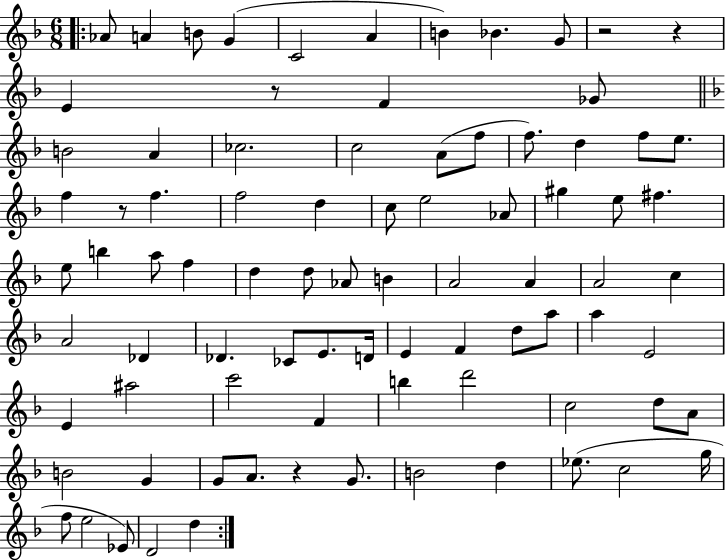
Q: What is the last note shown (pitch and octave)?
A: D5